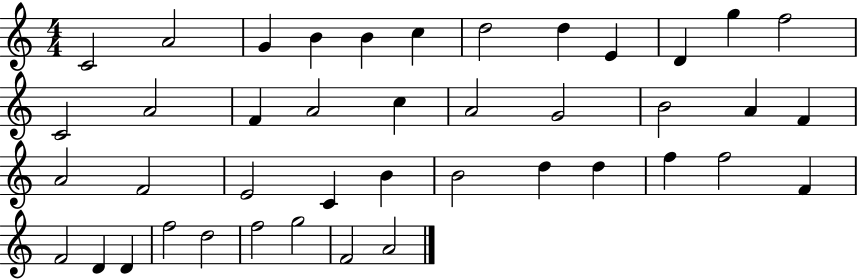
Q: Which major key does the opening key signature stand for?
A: C major